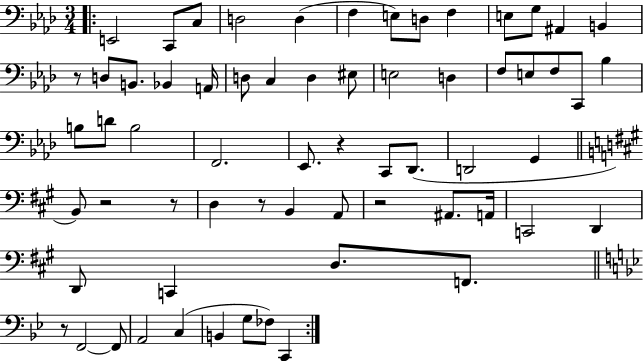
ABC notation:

X:1
T:
M:3/4
L:1/8
K:Ab clef=bass
|: =E,,4 C,, C, | =D,4 (=D,2 | F,2 =E,) =D, F,2 | =E, G, ^A,,2 =B,,2 |
z =D, =B,,3/2 _B,,2 =A,,/2 | =D, C,2 =D,2 ^E, | =E,4 =D,2 | F, =E, F, C,, B,2 |
=B, =D =B,4 | F,,6 | E,,3/2 z2 C,, (D,,3/2 | =D,,4 G,,2 ||
K:A clef=bass
B,,) z4 z | D,2 z B,,2 A,, | z4 ^A,,3/2 =A,,/2 | =C,,4 D,,2 |
D,, =C,,2 D,3/2 =F,,3/2 ||
K:Bb clef=bass
z F,,4- F,, | A,,4 (C,2 | =B,,2 G, _F,) C,,2 :|